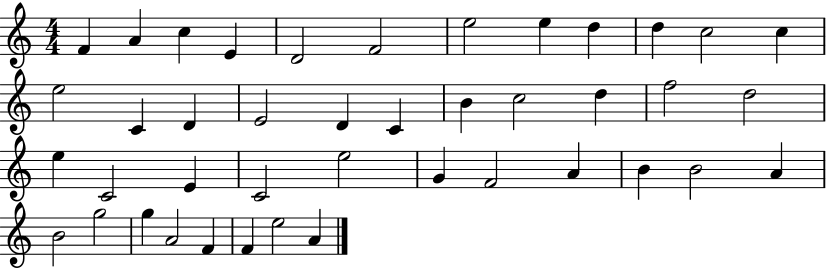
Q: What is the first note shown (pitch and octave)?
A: F4